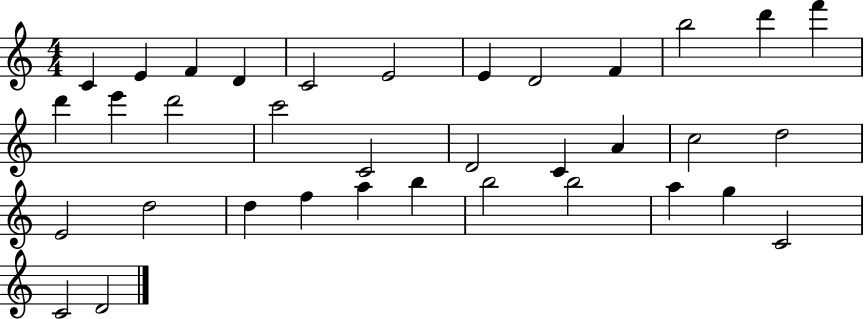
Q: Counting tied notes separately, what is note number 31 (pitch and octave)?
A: A5